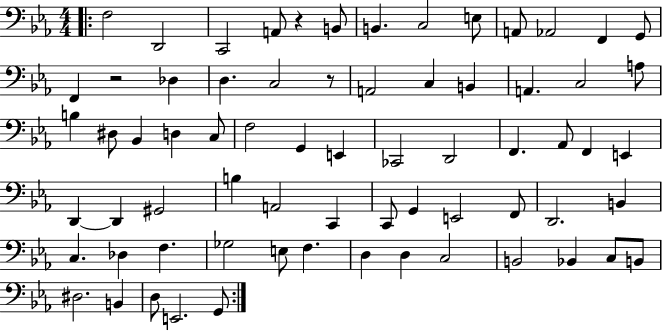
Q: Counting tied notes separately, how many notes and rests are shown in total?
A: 69